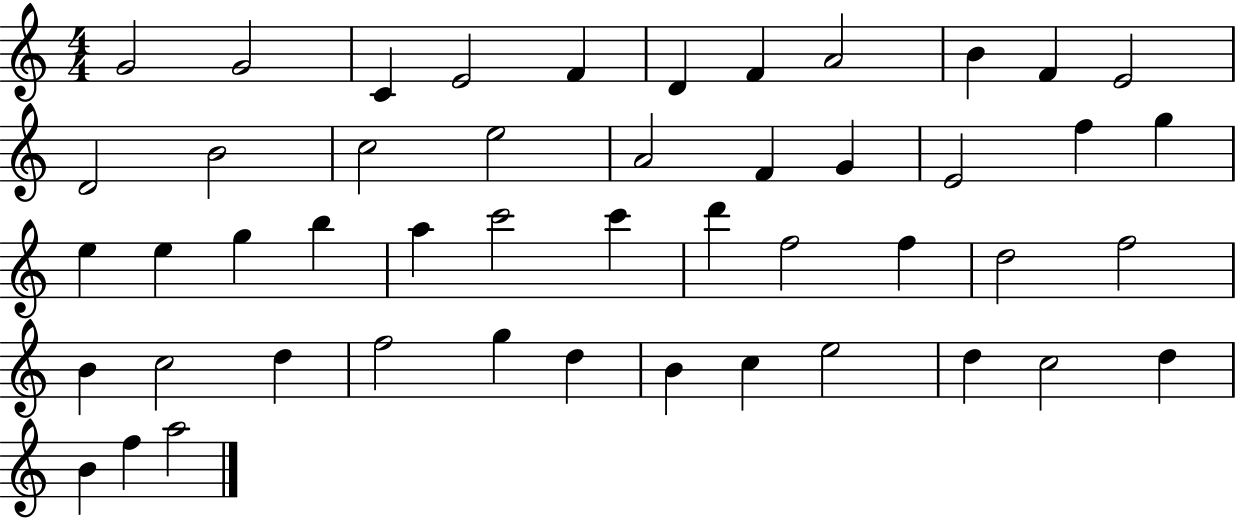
{
  \clef treble
  \numericTimeSignature
  \time 4/4
  \key c \major
  g'2 g'2 | c'4 e'2 f'4 | d'4 f'4 a'2 | b'4 f'4 e'2 | \break d'2 b'2 | c''2 e''2 | a'2 f'4 g'4 | e'2 f''4 g''4 | \break e''4 e''4 g''4 b''4 | a''4 c'''2 c'''4 | d'''4 f''2 f''4 | d''2 f''2 | \break b'4 c''2 d''4 | f''2 g''4 d''4 | b'4 c''4 e''2 | d''4 c''2 d''4 | \break b'4 f''4 a''2 | \bar "|."
}